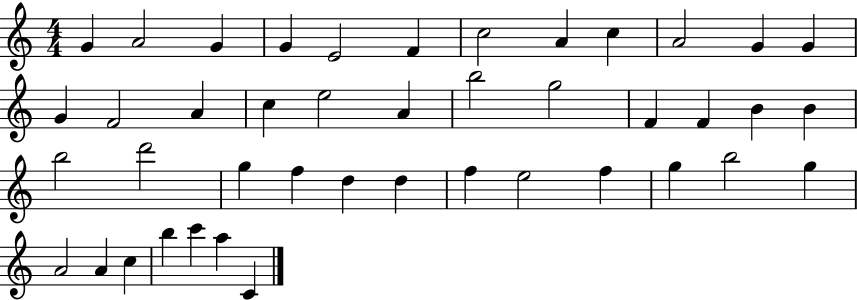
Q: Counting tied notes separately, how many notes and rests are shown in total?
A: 43